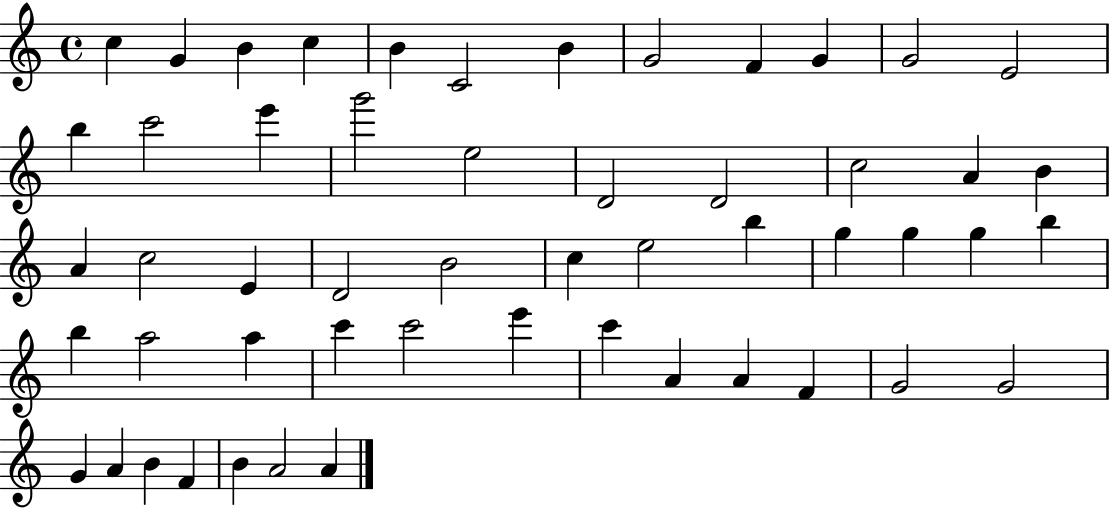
{
  \clef treble
  \time 4/4
  \defaultTimeSignature
  \key c \major
  c''4 g'4 b'4 c''4 | b'4 c'2 b'4 | g'2 f'4 g'4 | g'2 e'2 | \break b''4 c'''2 e'''4 | g'''2 e''2 | d'2 d'2 | c''2 a'4 b'4 | \break a'4 c''2 e'4 | d'2 b'2 | c''4 e''2 b''4 | g''4 g''4 g''4 b''4 | \break b''4 a''2 a''4 | c'''4 c'''2 e'''4 | c'''4 a'4 a'4 f'4 | g'2 g'2 | \break g'4 a'4 b'4 f'4 | b'4 a'2 a'4 | \bar "|."
}